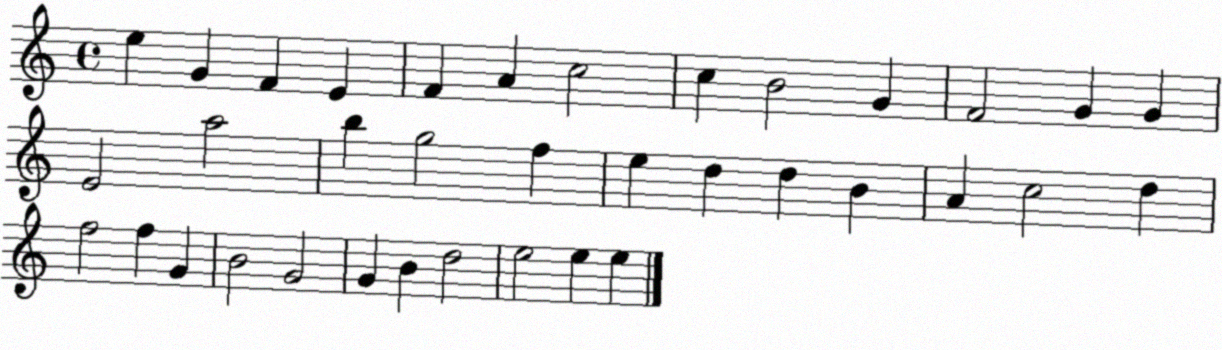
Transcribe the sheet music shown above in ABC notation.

X:1
T:
M:C
L:1/8
K:C
e2 G2 F2 E2 | F2 A2 c4 | c2 B4 G2 | F4 G2 G2 |
E4 a4 | b2 g4 f2 | e2 d2 d2 B2 | A2 c4 d2 |
f4 f2 G2 | B4 G4 | G2 B2 d4 | e4 e2 e2 |]